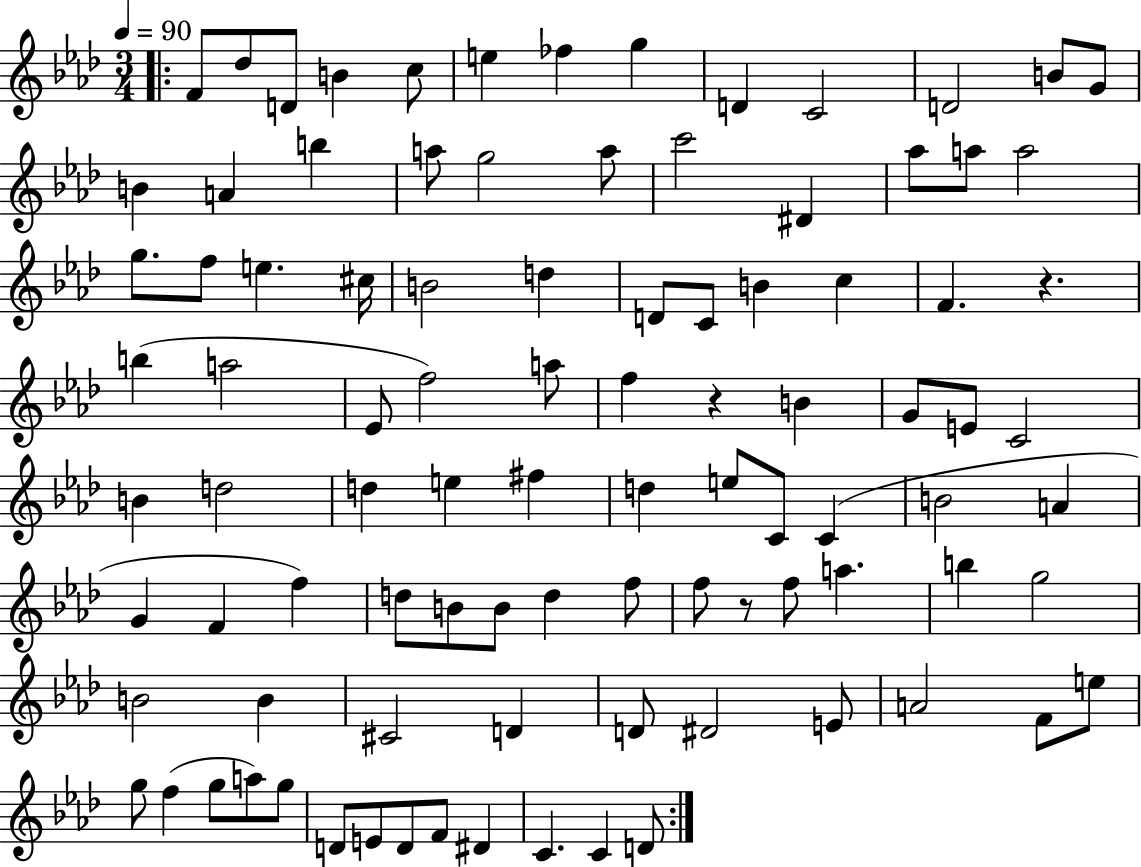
F4/e Db5/e D4/e B4/q C5/e E5/q Fb5/q G5/q D4/q C4/h D4/h B4/e G4/e B4/q A4/q B5/q A5/e G5/h A5/e C6/h D#4/q Ab5/e A5/e A5/h G5/e. F5/e E5/q. C#5/s B4/h D5/q D4/e C4/e B4/q C5/q F4/q. R/q. B5/q A5/h Eb4/e F5/h A5/e F5/q R/q B4/q G4/e E4/e C4/h B4/q D5/h D5/q E5/q F#5/q D5/q E5/e C4/e C4/q B4/h A4/q G4/q F4/q F5/q D5/e B4/e B4/e D5/q F5/e F5/e R/e F5/e A5/q. B5/q G5/h B4/h B4/q C#4/h D4/q D4/e D#4/h E4/e A4/h F4/e E5/e G5/e F5/q G5/e A5/e G5/e D4/e E4/e D4/e F4/e D#4/q C4/q. C4/q D4/e